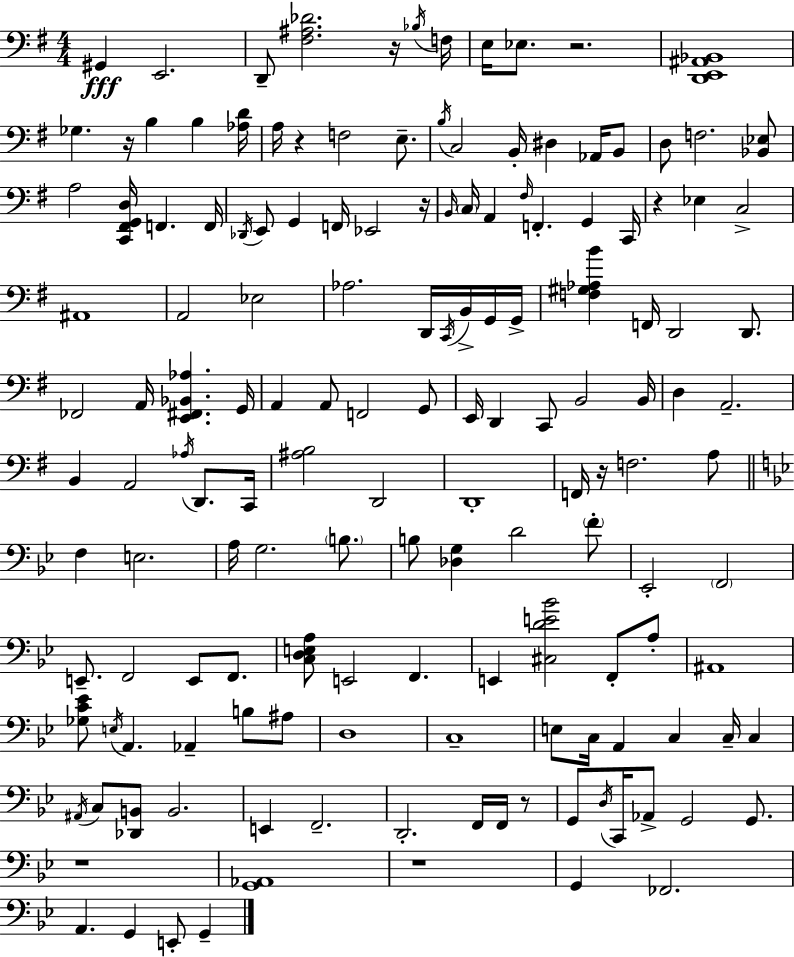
G#2/q E2/h. D2/e [F#3,A#3,Db4]/h. R/s {Bb3/s} F3/s E3/s Eb3/e. R/h. [D2,E2,A#2,Bb2]/w Gb3/q. R/s B3/q B3/q [Ab3,D4]/s A3/s R/q F3/h E3/e. {B3/s} C3/h B2/s D#3/q Ab2/s B2/e D3/e F3/h. [Bb2,Eb3]/e A3/h [C2,F#2,G2,D3]/s F2/q. F2/s {Db2/s} E2/e G2/q F2/s Eb2/h R/s {B2/s} C3/s A2/q {F#3/s} F2/q. G2/q C2/s R/q Eb3/q C3/h A#2/w A2/h Eb3/h Ab3/h. D2/s {C2/s} B2/s G2/s G2/s [F3,G#3,Ab3,B4]/q F2/s D2/h D2/e. Fb2/h A2/s [E2,F#2,Bb2,Ab3]/q. G2/s A2/q A2/e F2/h G2/e E2/s D2/q C2/e B2/h B2/s D3/q A2/h. B2/q A2/h {Ab3/s} D2/e. C2/s [A#3,B3]/h D2/h D2/w F2/s R/s F3/h. A3/e F3/q E3/h. A3/s G3/h. B3/e. B3/e [Db3,G3]/q D4/h F4/e Eb2/h F2/h E2/e. F2/h E2/e F2/e. [C3,D3,E3,A3]/e E2/h F2/q. E2/q [C#3,D4,E4,Bb4]/h F2/e A3/e A#2/w [Gb3,C4,Eb4]/e {E3/s} A2/q. Ab2/q B3/e A#3/e D3/w C3/w E3/e C3/s A2/q C3/q C3/s C3/q {A#2/s} C3/e [Db2,B2]/e B2/h. E2/q F2/h. D2/h. F2/s F2/s R/e G2/e {D3/s} C2/s Ab2/e G2/h G2/e. R/w [G2,Ab2]/w R/w G2/q Fb2/h. A2/q. G2/q E2/e G2/q